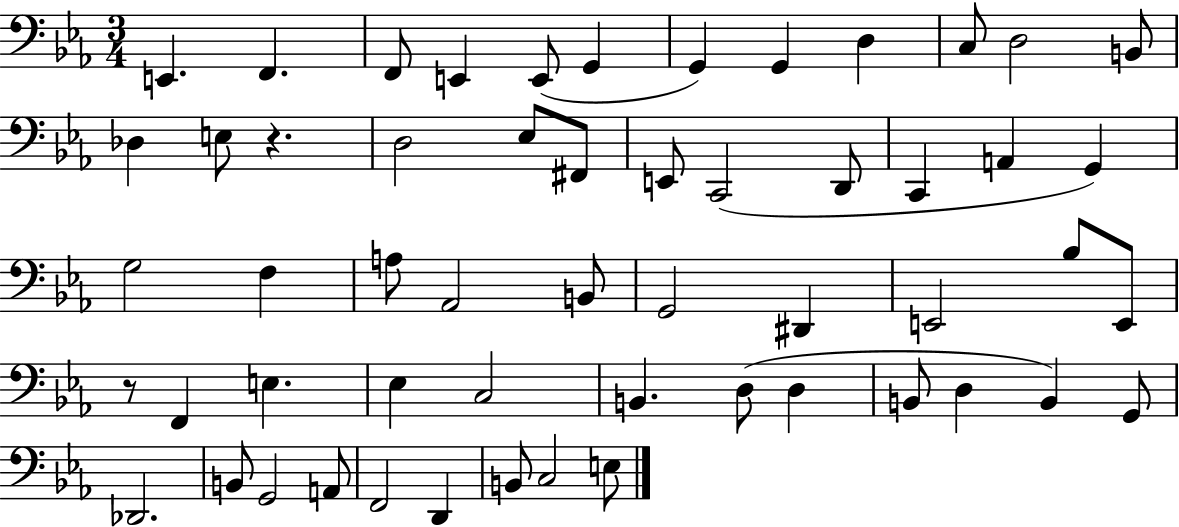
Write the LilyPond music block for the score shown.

{
  \clef bass
  \numericTimeSignature
  \time 3/4
  \key ees \major
  e,4. f,4. | f,8 e,4 e,8( g,4 | g,4) g,4 d4 | c8 d2 b,8 | \break des4 e8 r4. | d2 ees8 fis,8 | e,8 c,2( d,8 | c,4 a,4 g,4) | \break g2 f4 | a8 aes,2 b,8 | g,2 dis,4 | e,2 bes8 e,8 | \break r8 f,4 e4. | ees4 c2 | b,4. d8( d4 | b,8 d4 b,4) g,8 | \break des,2. | b,8 g,2 a,8 | f,2 d,4 | b,8 c2 e8 | \break \bar "|."
}